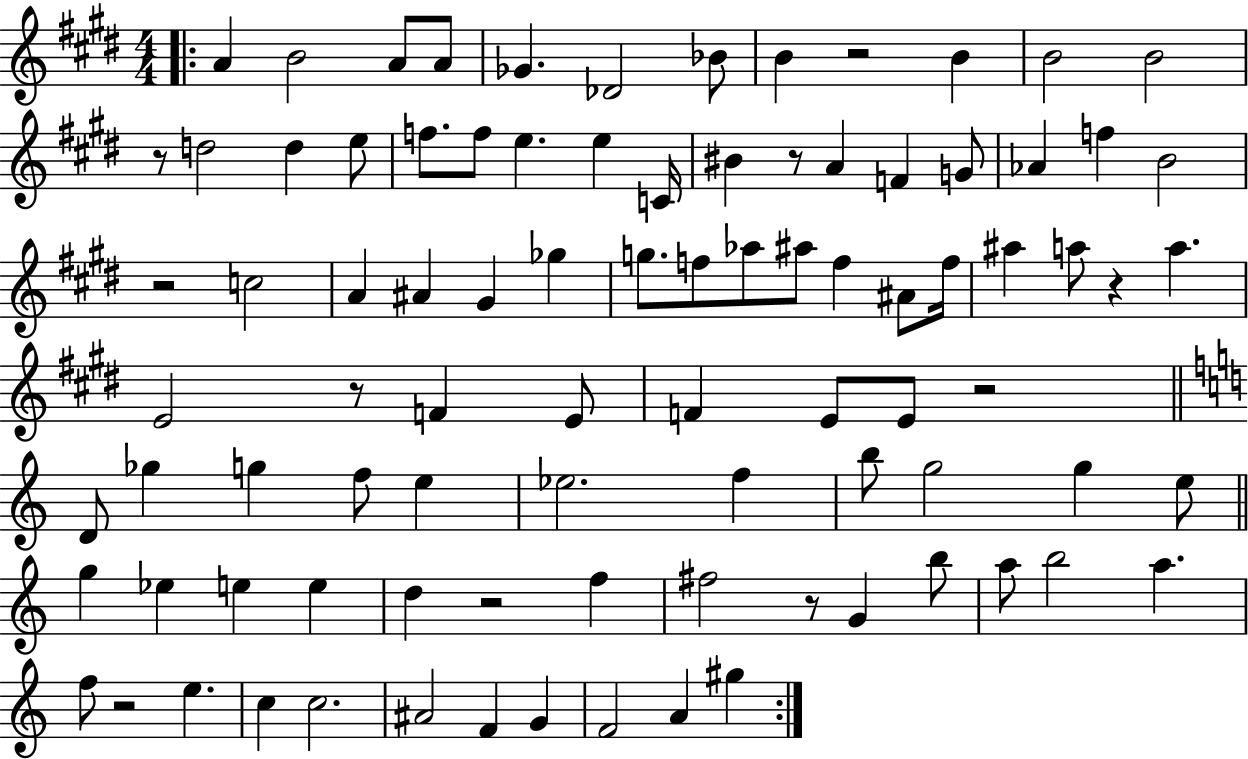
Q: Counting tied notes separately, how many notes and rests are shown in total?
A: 90